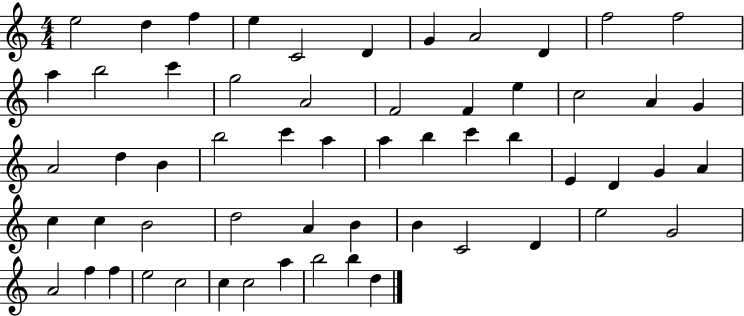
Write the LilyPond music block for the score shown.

{
  \clef treble
  \numericTimeSignature
  \time 4/4
  \key c \major
  e''2 d''4 f''4 | e''4 c'2 d'4 | g'4 a'2 d'4 | f''2 f''2 | \break a''4 b''2 c'''4 | g''2 a'2 | f'2 f'4 e''4 | c''2 a'4 g'4 | \break a'2 d''4 b'4 | b''2 c'''4 a''4 | a''4 b''4 c'''4 b''4 | e'4 d'4 g'4 a'4 | \break c''4 c''4 b'2 | d''2 a'4 b'4 | b'4 c'2 d'4 | e''2 g'2 | \break a'2 f''4 f''4 | e''2 c''2 | c''4 c''2 a''4 | b''2 b''4 d''4 | \break \bar "|."
}